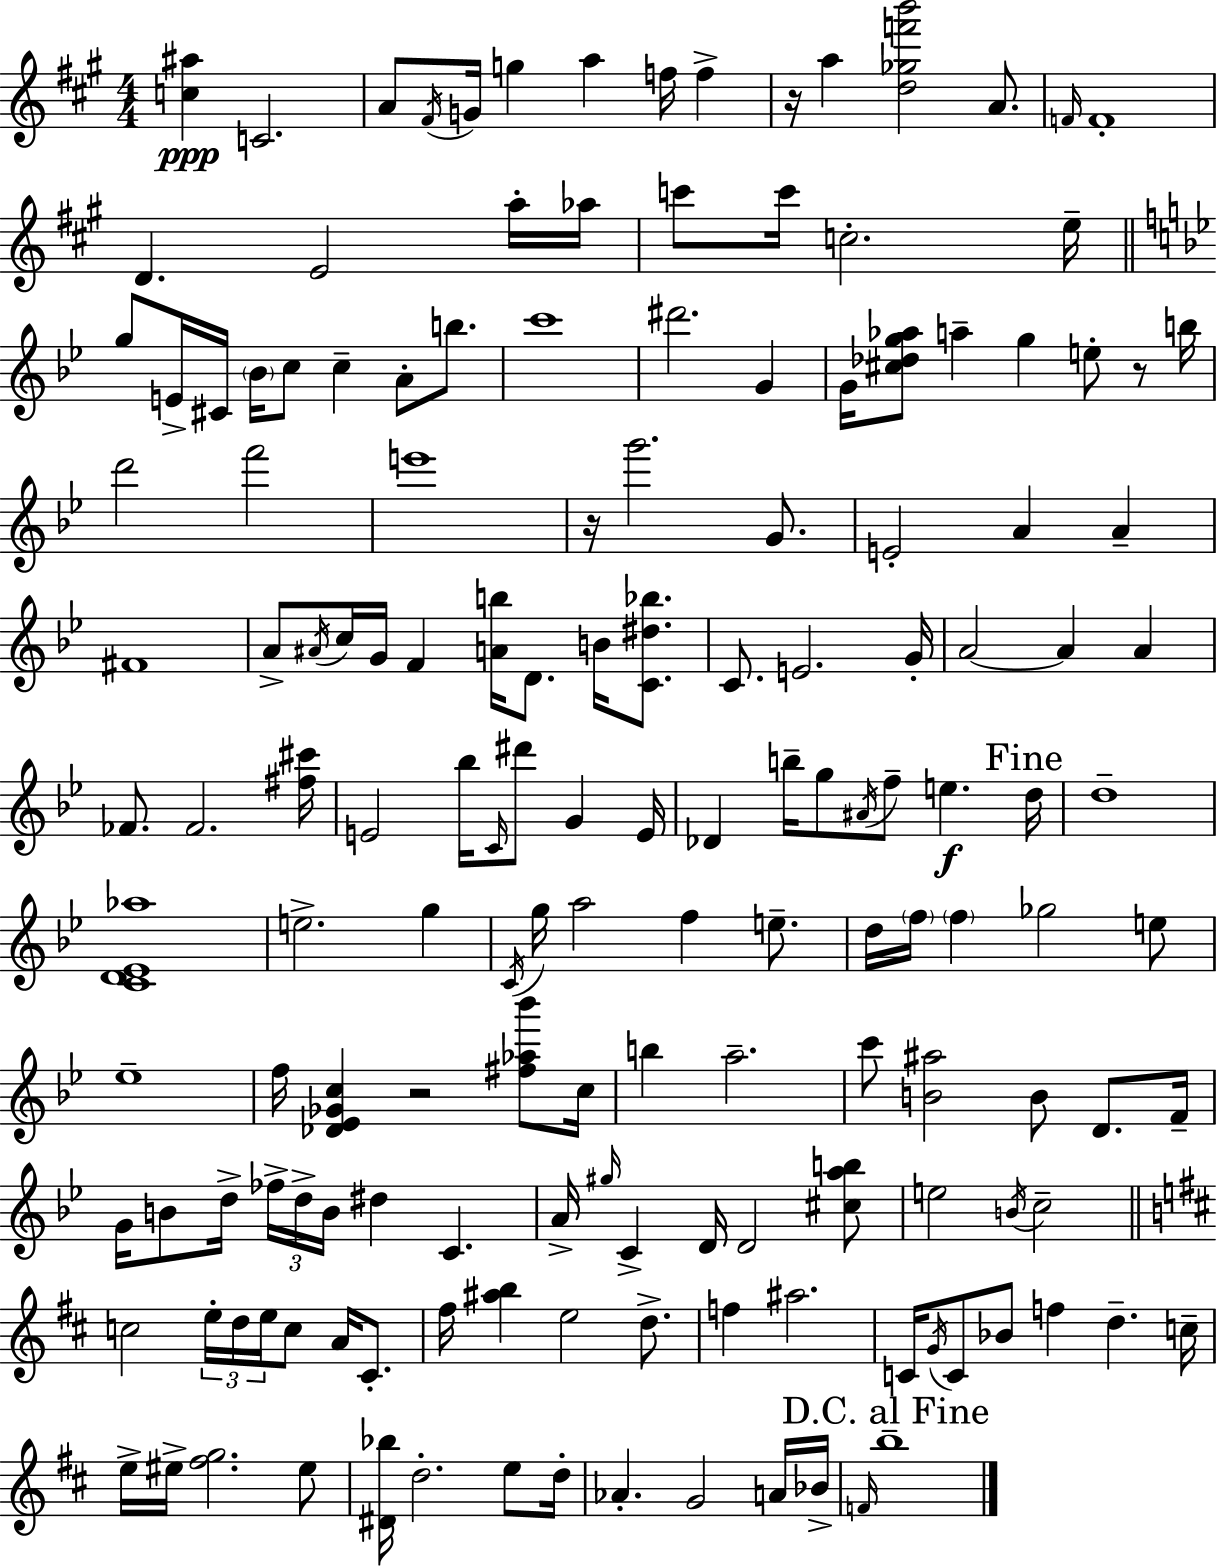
{
  \clef treble
  \numericTimeSignature
  \time 4/4
  \key a \major
  <c'' ais''>4\ppp c'2. | a'8 \acciaccatura { fis'16 } g'16 g''4 a''4 f''16 f''4-> | r16 a''4 <d'' ges'' f''' b'''>2 a'8. | \grace { f'16 } f'1-. | \break d'4. e'2 a''16-. aes''16 | c'''8 c'''16 c''2.-. e''16-- | \bar "||" \break \key bes \major g''8 e'16-> cis'16 \parenthesize bes'16 c''8 c''4-- a'8-. b''8. | c'''1 | dis'''2. g'4 | g'16 <cis'' des'' g'' aes''>8 a''4-- g''4 e''8-. r8 b''16 | \break d'''2 f'''2 | e'''1 | r16 g'''2. g'8. | e'2-. a'4 a'4-- | \break fis'1 | a'8-> \acciaccatura { ais'16 } c''16 g'16 f'4 <a' b''>16 d'8. b'16 <c' dis'' bes''>8. | c'8. e'2. g'16-. | a'2~ a'4 a'4 | \break fes'8. fes'2. <fis'' cis'''>16 | e'2 bes''16 \grace { c'16 } dis'''8 g'4 e'16 | des'4 b''16-- g''8 \acciaccatura { ais'16 } f''8-- e''4.\f d''16 | \once \override Score.RehearsalMark.break-visibility = #begin-of-line-invisible \once \override Score.RehearsalMark.self-alignment-X = #RIGHT \mark "Fine" d''1-- | \break <c' d' ees' aes''>1 | e''2.-> g''4 | \acciaccatura { c'16 } g''16 a''2 f''4 e''8.-- | d''16 \parenthesize f''16 \parenthesize f''4 ges''2 e''8 | \break ees''1-- | f''16 <des' ees' ges' c''>4 r2 <fis'' aes'' bes'''>8 c''16 | b''4 a''2.-- | c'''8 <b' ais''>2 b'8 d'8. f'16-- | \break g'16 b'8 d''16-> \tuplet 3/2 { fes''16-> d''16-> b'16 } dis''4 c'4. | a'16-> \grace { gis''16 } c'4-> d'16 d'2 <cis'' a'' b''>8 | e''2 \acciaccatura { b'16 } c''2-- | \bar "||" \break \key d \major c''2 \tuplet 3/2 { e''16-. d''16 e''16 } c''8 a'16 cis'8.-. | fis''16 <ais'' b''>4 e''2 d''8.-> | f''4 ais''2. | c'16 \acciaccatura { g'16 } c'8 bes'8 f''4 d''4.-- c''16-- | \break e''16-> eis''16-> <fis'' g''>2. eis''8 | <dis' bes''>16 d''2.-. e''8 d''16-. | aes'4.-. g'2 a'16 bes'16-> | \grace { f'16 } b''1-- | \break \once \override Score.RehearsalMark.break-visibility = #begin-of-line-invisible \once \override Score.RehearsalMark.self-alignment-X = #RIGHT \mark "D.C. al Fine" \bar "|."
}